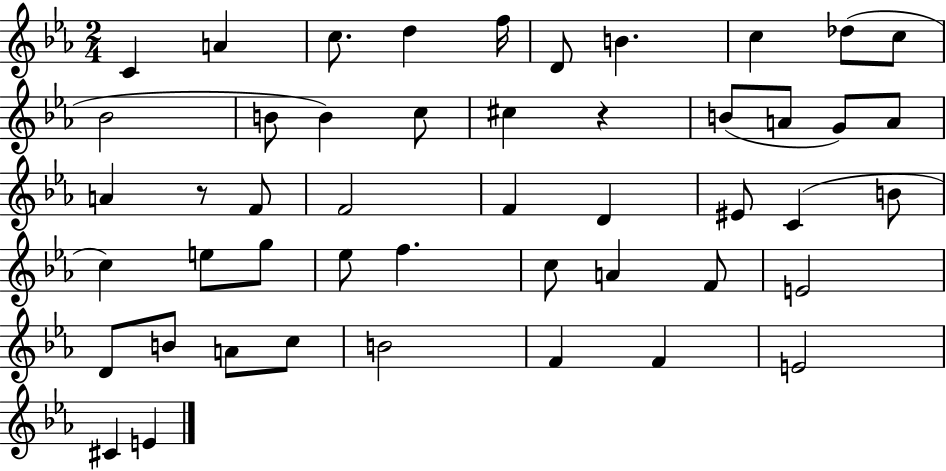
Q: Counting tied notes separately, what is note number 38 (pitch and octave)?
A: B4